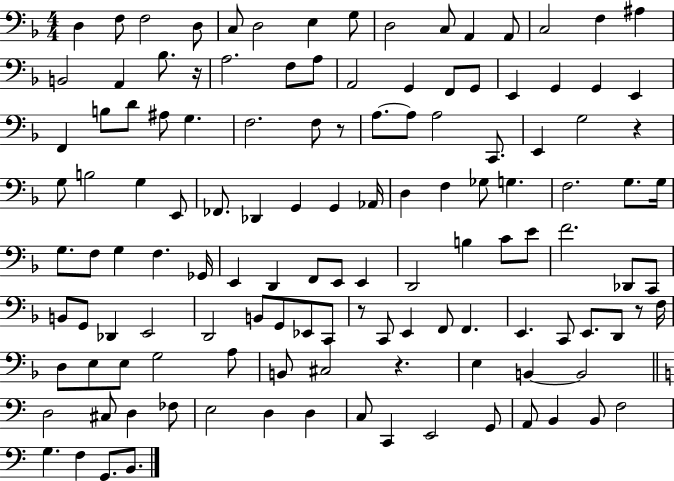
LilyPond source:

{
  \clef bass
  \numericTimeSignature
  \time 4/4
  \key f \major
  d4 f8 f2 d8 | c8 d2 e4 g8 | d2 c8 a,4 a,8 | c2 f4 ais4 | \break b,2 a,4 bes8. r16 | a2. f8 a8 | a,2 g,4 f,8 g,8 | e,4 g,4 g,4 e,4 | \break f,4 b8 d'8 ais8 g4. | f2. f8 r8 | a8.~ a8 a2 c,8. | e,4 g2 r4 | \break g8 b2 g4 e,8 | fes,8. des,4 g,4 g,4 aes,16 | d4 f4 ges8 g4. | f2. g8. g16 | \break g8. f8 g4 f4. ges,16 | e,4 d,4 f,8 e,8 e,4 | d,2 b4 c'8 e'8 | f'2. des,8 c,8 | \break b,8 g,8 des,4 e,2 | d,2 b,8 g,8 ees,8 c,8 | r8 c,8 e,4 f,8 f,4. | e,4. c,8 e,8. d,8 r8 f16 | \break d8 e8 e8 g2 a8 | b,8 cis2 r4. | e4 b,4~ b,2 | \bar "||" \break \key c \major d2 cis8 d4 fes8 | e2 d4 d4 | c8 c,4 e,2 g,8 | a,8 b,4 b,8 f2 | \break g4. f4 g,8. b,8. | \bar "|."
}